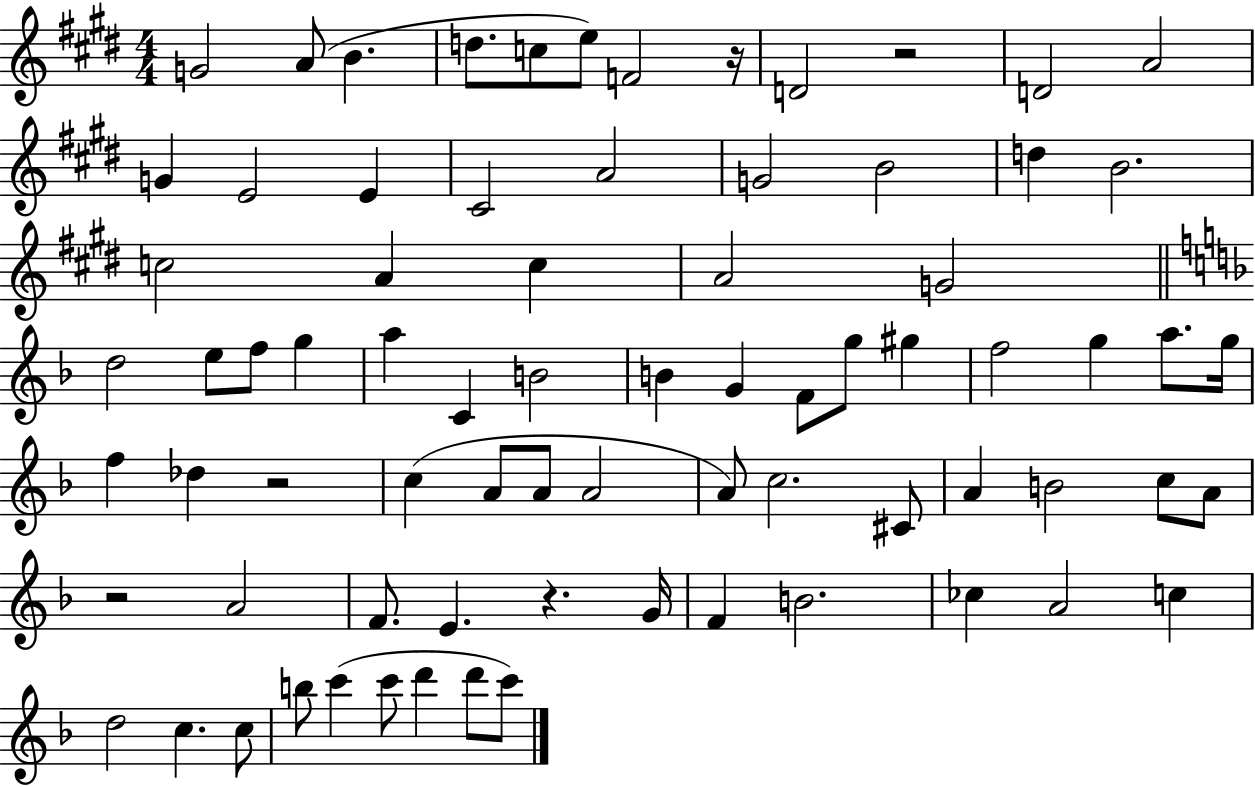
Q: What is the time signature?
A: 4/4